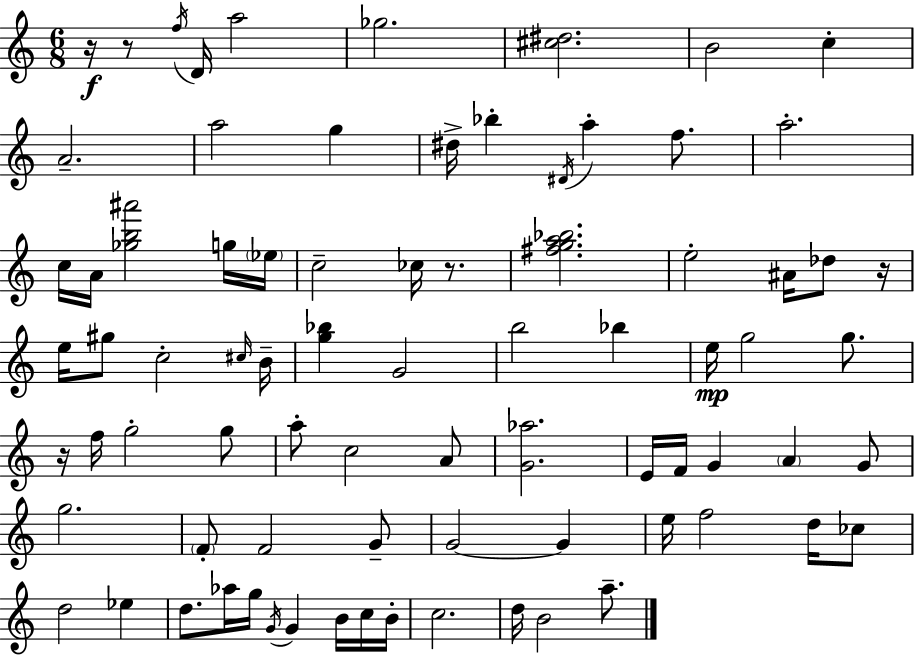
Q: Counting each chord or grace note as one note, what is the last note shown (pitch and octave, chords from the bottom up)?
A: A5